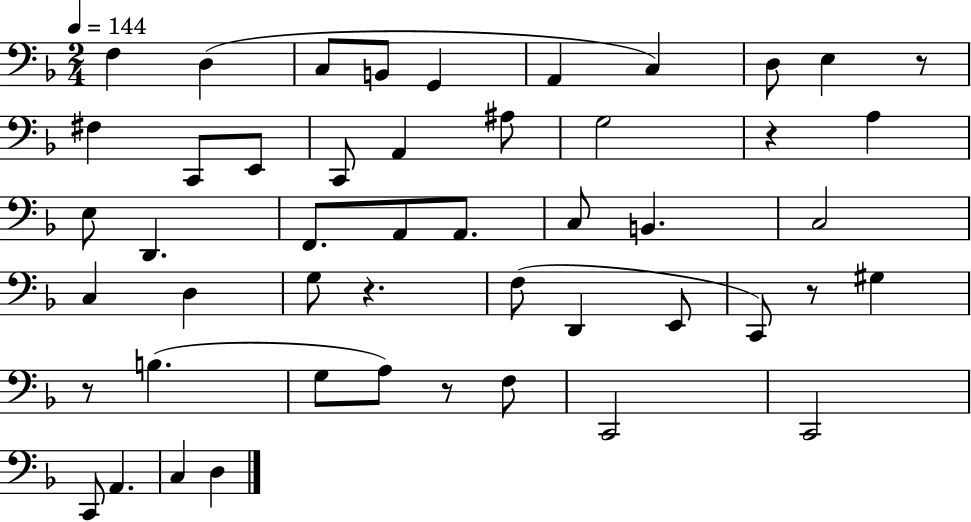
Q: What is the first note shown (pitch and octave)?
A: F3